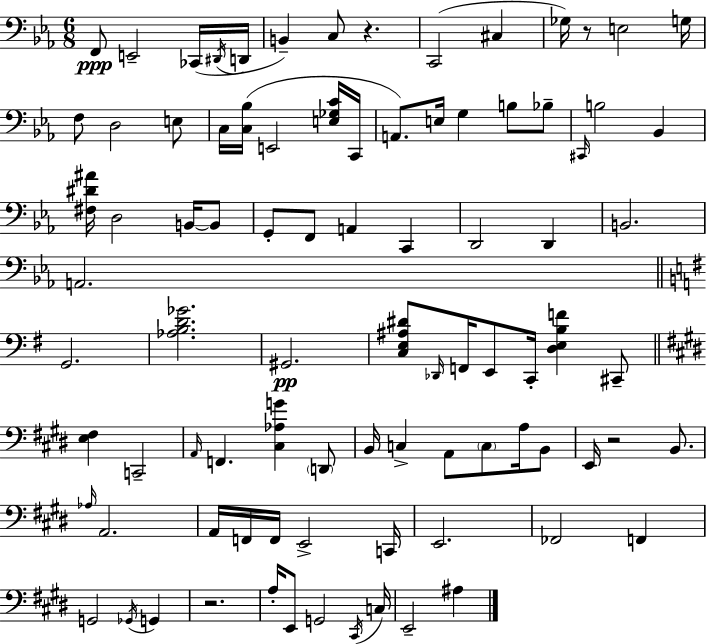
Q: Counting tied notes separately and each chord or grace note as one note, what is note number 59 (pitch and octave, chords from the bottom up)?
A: A2